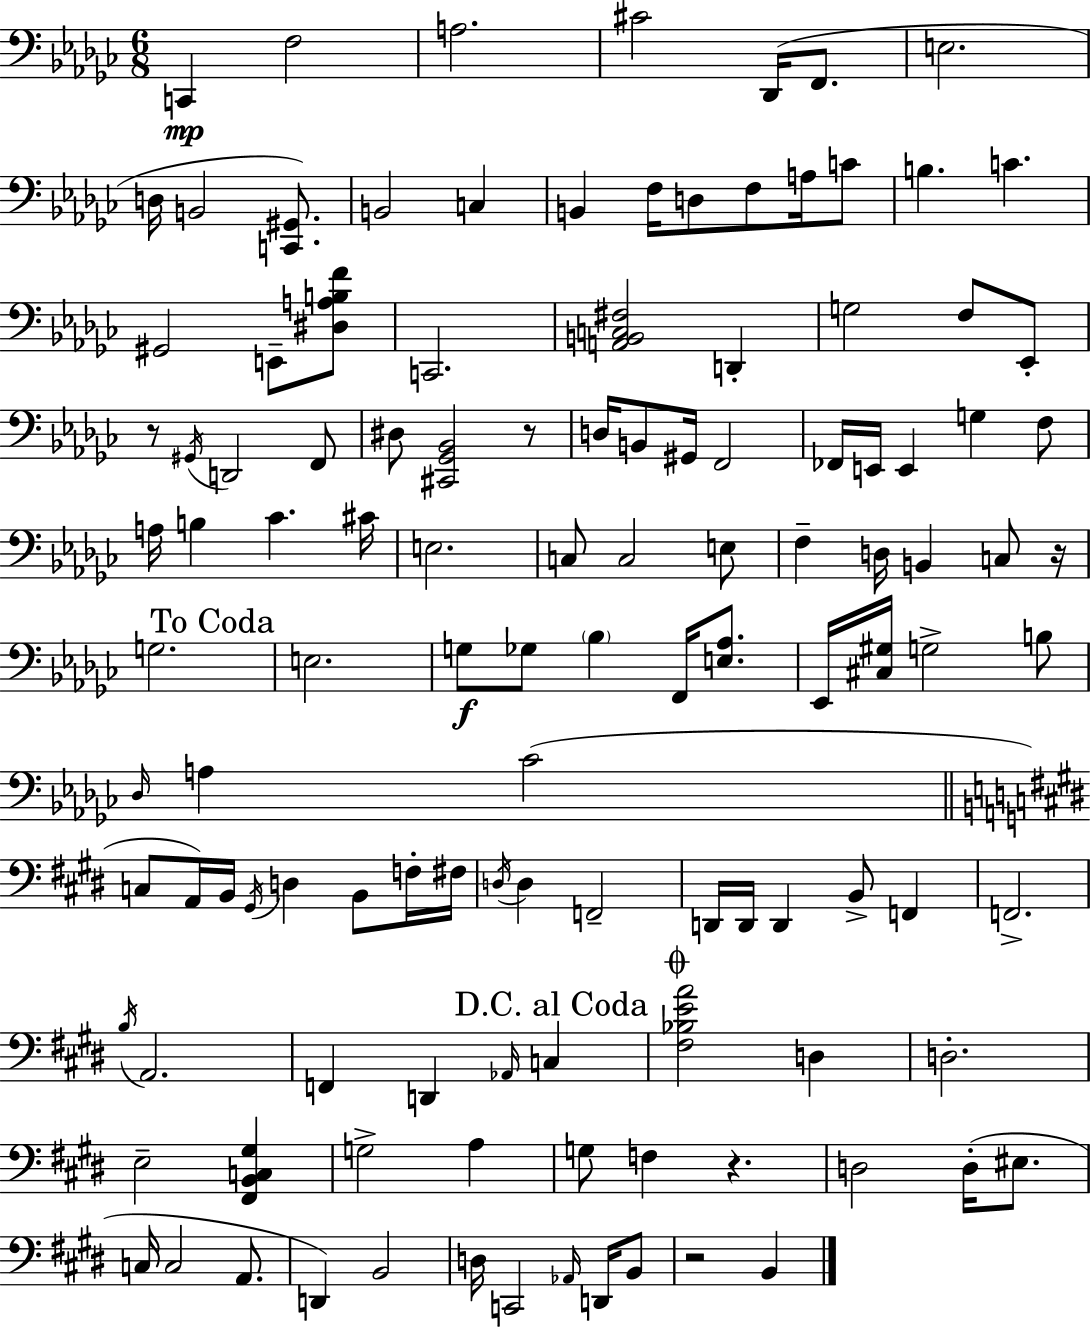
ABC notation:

X:1
T:
M:6/8
L:1/8
K:Ebm clef=bass
!mp!=C,,2 F,4 | =A,6 | ^C4 (D,,/2 F,,3/2 | =E,6 |
=D,/2 =B,,4 [=C,,^G,,]3/2) | =B,,4 =C,2 | =B,,2 F,/2 =D, F, =A,/2 =C | =B,3 =C3 |
^G,,4 !tenuto!=E,, [^D,=A,=B,F] | =C,,6 | [=A,,=B,,=C,^F,]4 .=D,,2 | =G,4 F, .E,, |
z {/^G,,/2} =D,,4 F,, | ^D, [^C,,G,,B,,]4 z | =D,/2 =B,, ^G,,/2 F,,4 | _F,,/2 =E,,/2 =E,,2 =G,2 =F, |
=A,/2 =B,2 C3 ^C/2 | =E,6 | =C, =C,4 =E, | !tenuto!F,2 =D,/2 =B,,2 =C, z/2 |
=G,6 "^To Coda"| =E,6 | !f!=G, _G, B,2 F,,/2 [=E,A,]3/2 | E,,/2 [^C,^G,]/2 !accent!=G,4 =B, |
{D,/2} =A,2 (C4 ||
K:E clef=bass
=C, A,,/2) B,,/2 {/G,,/2} =D,2 B,, .=F,/2 ^F,/2 | {/=D,/2} =D,2 !tenuto!=F,,4 | =D,,/2 =D,,/2 =D,,2 !accent!B,, =F,,2 | !accent!=F,,6 |
{/B,/2} A,,6 | =F,,2 =D,,2 {_A,,/2} =C,2 "^D.C. al Coda"| !coda![F,_B,EA]4 =D,2 | .=D,6 |
!tenuto!E,4 [F,,B,,=C,G,]2 | !accent!=G,4 A,2 | =G, =F,2 z3 | =D,4 (.=D,/2 ^E,3/2 |
=C,/2 =C,4 A,,3/2 | =D,,2) B,,4 | =D,/2 =C,,4 {_A,,/2} =D,,/2 B,, | z4 B,,2 |]